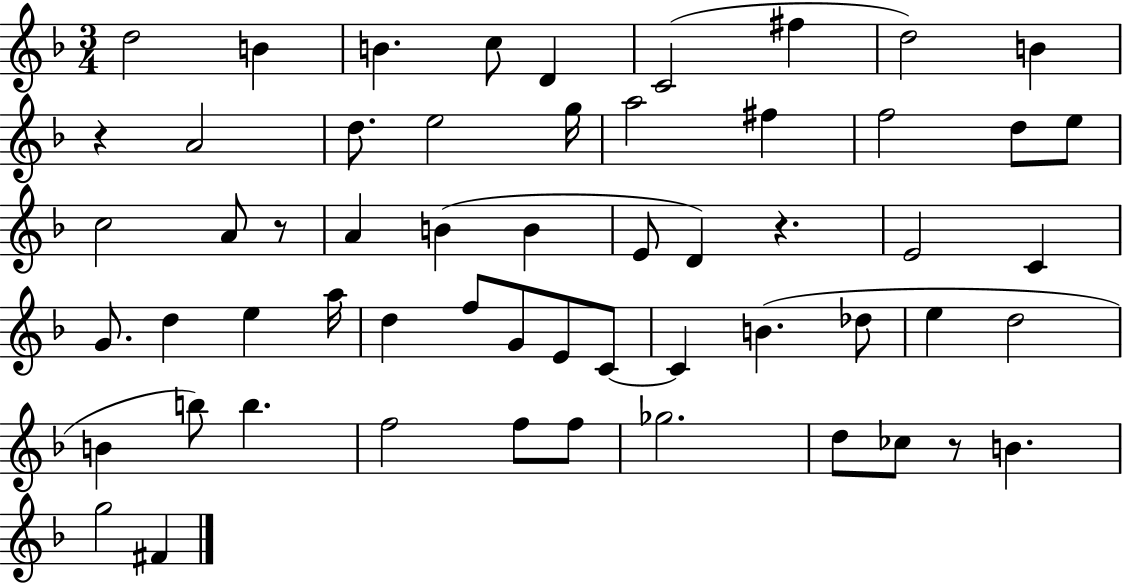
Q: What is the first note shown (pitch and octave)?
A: D5